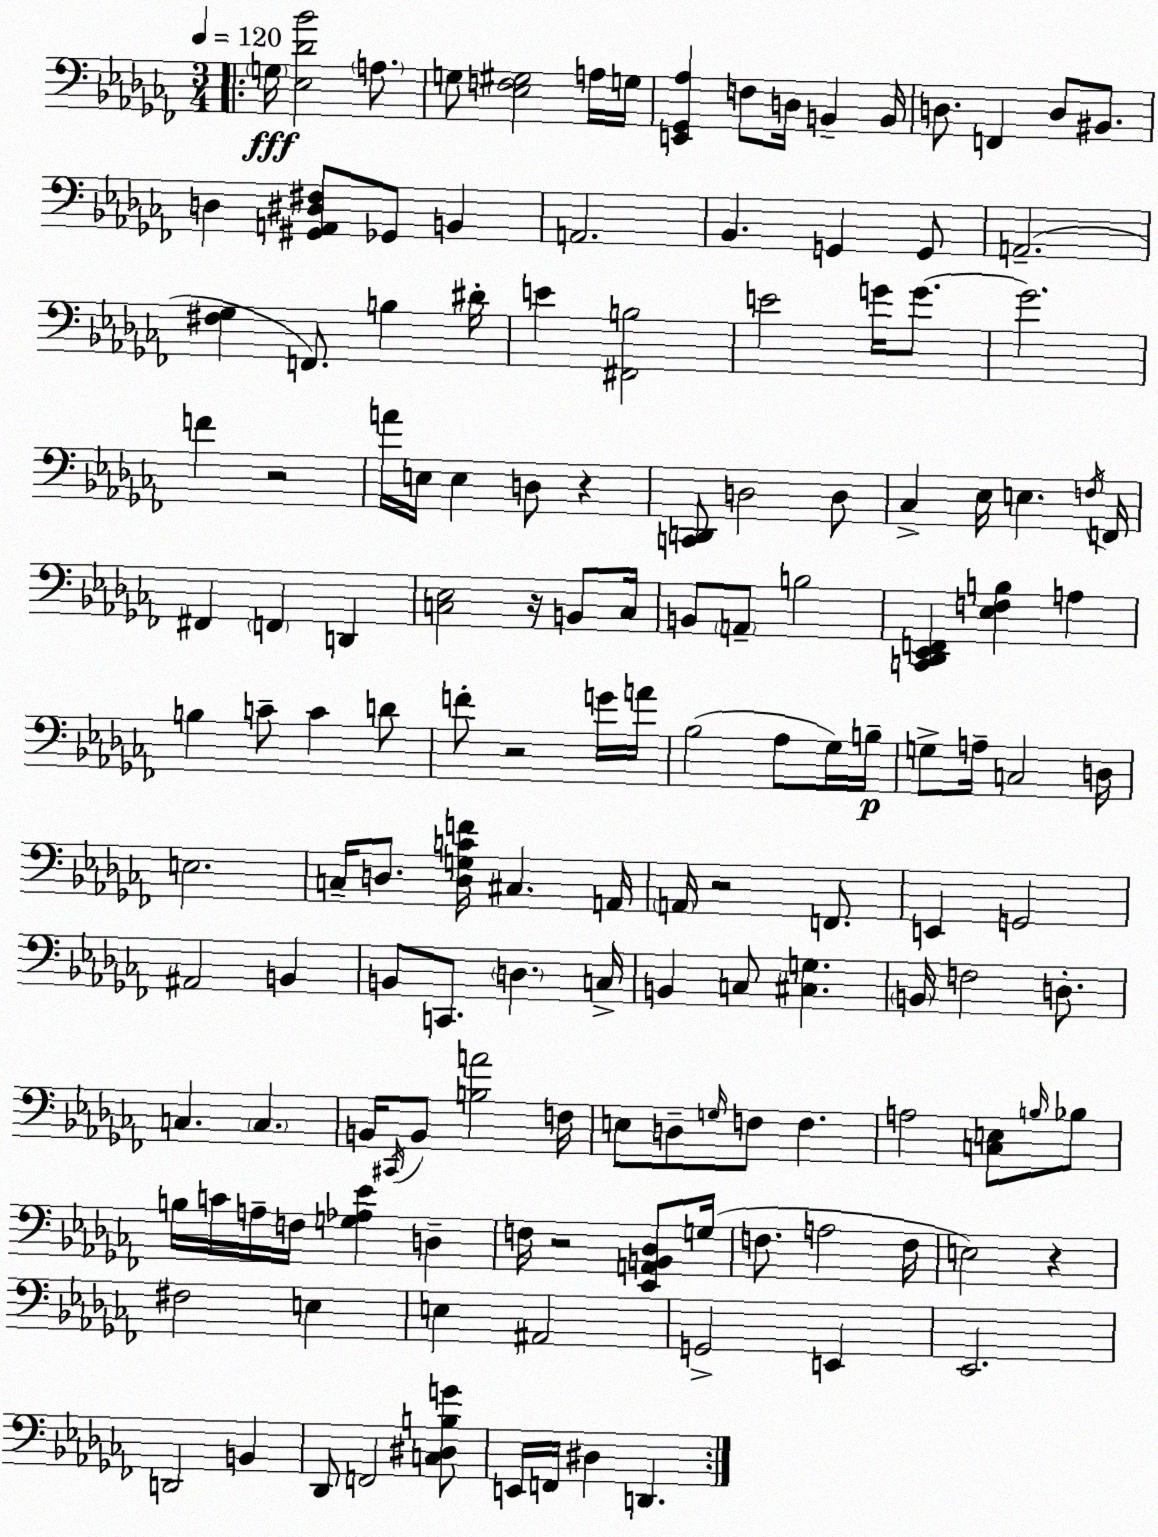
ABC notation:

X:1
T:
M:3/4
L:1/8
Q:1/4=120
K:Abm clef=bass
|: !fff!=G,/2 [E,DB]4 =A,3/2 | =G, [E,=F,^G,]4 =A,/2 =G,/2 | [=E,,G,,A,]2 =F, =D,/2 !tenuto!=B,,2 =B,,/2 | =D,3/2 =F,,2 =D, ^B,,3/2 |
=D,2 [^G,,=A,,^D,^F,] _G,, =B,,2 | =A,,6 | B,,3 =G,,2 =G,, | (!tenuto!=A,,6 |
[^F,G,]2 =F,,3/2) =B,2 .^D/2 | =E2 [^F,,=B,]4 | =E4 =G/2 =G3/2- | =G6 |
=F2 z4 | =A/2 =E,/2 =E,2 =D, z2 | [=C,,=D,,] =D,4 =D, | !accent!C,2 E,/2 =E,3 {/=F,/2} =F,,/2 |
^F,,2 =F,,2 =D,,2 | [=C,E,]4 z/2 =B,, =C,/2 | =B,, !tenuto!=A,, =B,4 | [=C,,D,,E,,=F,,]2 [E,=F,=B,]2 =A,2 |
=B,2 !tenuto!=C =C2 =D | .=F z4 =G/2 =A/2 | (B,4 A, G,/2) !p!!tenuto!=B,/2 | !accent!=G, !tenuto!=A,/2 =C,4 =D,/2 |
=E,6 | !tenuto!=C,/2 =D,3/2 [=D,=G,=C=F]/2 ^C,3 =A,,/2 | =A,,/2 z4 =F,,3/2 | =E,,2 =G,,4 |
^A,,4 =B,,2 | =B,, =C,,3/2 =D,3 !accent!=C,/2 | =B,,2 =C, [^C,=G,]3 | =B,,/2 =F,4 .=D,3/2 |
=C,3 =C,3 | =B,,/2 {/^C,,/2} =B,, [=B,=A]4 =F,/2 | =E, !tenuto!=D, {=G,/2} =F, =F,3 | =A,4 [=C,=E,] {=B,/2} _B, |
=B,/2 =C/2 !tenuto!=A,/2 =F,/2 [=G,_A,E]2 !tenuto!=D,2 | =F,/2 z4 [E,,=A,,=B,,D,] (=G,/2 | =F,3/2 =A,4 =F,/2 | =E,4) z2 |
^F,4 =E,2 | =E,2 ^A,,4 | !accent!=G,,4 =E,,2 | E,,6 |
=D,,4 =B,,2 | D,, =F,,4 [=C,^D,=B,=G] | =E,,/2 =F,,/2 ^D,2 =D,,3 :|